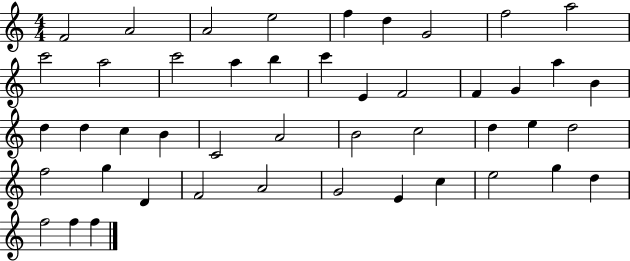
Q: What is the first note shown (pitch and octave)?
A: F4